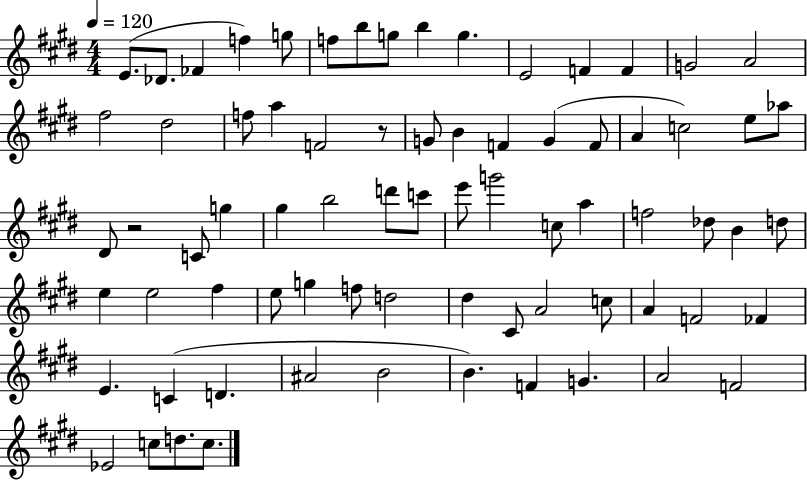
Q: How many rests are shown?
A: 2